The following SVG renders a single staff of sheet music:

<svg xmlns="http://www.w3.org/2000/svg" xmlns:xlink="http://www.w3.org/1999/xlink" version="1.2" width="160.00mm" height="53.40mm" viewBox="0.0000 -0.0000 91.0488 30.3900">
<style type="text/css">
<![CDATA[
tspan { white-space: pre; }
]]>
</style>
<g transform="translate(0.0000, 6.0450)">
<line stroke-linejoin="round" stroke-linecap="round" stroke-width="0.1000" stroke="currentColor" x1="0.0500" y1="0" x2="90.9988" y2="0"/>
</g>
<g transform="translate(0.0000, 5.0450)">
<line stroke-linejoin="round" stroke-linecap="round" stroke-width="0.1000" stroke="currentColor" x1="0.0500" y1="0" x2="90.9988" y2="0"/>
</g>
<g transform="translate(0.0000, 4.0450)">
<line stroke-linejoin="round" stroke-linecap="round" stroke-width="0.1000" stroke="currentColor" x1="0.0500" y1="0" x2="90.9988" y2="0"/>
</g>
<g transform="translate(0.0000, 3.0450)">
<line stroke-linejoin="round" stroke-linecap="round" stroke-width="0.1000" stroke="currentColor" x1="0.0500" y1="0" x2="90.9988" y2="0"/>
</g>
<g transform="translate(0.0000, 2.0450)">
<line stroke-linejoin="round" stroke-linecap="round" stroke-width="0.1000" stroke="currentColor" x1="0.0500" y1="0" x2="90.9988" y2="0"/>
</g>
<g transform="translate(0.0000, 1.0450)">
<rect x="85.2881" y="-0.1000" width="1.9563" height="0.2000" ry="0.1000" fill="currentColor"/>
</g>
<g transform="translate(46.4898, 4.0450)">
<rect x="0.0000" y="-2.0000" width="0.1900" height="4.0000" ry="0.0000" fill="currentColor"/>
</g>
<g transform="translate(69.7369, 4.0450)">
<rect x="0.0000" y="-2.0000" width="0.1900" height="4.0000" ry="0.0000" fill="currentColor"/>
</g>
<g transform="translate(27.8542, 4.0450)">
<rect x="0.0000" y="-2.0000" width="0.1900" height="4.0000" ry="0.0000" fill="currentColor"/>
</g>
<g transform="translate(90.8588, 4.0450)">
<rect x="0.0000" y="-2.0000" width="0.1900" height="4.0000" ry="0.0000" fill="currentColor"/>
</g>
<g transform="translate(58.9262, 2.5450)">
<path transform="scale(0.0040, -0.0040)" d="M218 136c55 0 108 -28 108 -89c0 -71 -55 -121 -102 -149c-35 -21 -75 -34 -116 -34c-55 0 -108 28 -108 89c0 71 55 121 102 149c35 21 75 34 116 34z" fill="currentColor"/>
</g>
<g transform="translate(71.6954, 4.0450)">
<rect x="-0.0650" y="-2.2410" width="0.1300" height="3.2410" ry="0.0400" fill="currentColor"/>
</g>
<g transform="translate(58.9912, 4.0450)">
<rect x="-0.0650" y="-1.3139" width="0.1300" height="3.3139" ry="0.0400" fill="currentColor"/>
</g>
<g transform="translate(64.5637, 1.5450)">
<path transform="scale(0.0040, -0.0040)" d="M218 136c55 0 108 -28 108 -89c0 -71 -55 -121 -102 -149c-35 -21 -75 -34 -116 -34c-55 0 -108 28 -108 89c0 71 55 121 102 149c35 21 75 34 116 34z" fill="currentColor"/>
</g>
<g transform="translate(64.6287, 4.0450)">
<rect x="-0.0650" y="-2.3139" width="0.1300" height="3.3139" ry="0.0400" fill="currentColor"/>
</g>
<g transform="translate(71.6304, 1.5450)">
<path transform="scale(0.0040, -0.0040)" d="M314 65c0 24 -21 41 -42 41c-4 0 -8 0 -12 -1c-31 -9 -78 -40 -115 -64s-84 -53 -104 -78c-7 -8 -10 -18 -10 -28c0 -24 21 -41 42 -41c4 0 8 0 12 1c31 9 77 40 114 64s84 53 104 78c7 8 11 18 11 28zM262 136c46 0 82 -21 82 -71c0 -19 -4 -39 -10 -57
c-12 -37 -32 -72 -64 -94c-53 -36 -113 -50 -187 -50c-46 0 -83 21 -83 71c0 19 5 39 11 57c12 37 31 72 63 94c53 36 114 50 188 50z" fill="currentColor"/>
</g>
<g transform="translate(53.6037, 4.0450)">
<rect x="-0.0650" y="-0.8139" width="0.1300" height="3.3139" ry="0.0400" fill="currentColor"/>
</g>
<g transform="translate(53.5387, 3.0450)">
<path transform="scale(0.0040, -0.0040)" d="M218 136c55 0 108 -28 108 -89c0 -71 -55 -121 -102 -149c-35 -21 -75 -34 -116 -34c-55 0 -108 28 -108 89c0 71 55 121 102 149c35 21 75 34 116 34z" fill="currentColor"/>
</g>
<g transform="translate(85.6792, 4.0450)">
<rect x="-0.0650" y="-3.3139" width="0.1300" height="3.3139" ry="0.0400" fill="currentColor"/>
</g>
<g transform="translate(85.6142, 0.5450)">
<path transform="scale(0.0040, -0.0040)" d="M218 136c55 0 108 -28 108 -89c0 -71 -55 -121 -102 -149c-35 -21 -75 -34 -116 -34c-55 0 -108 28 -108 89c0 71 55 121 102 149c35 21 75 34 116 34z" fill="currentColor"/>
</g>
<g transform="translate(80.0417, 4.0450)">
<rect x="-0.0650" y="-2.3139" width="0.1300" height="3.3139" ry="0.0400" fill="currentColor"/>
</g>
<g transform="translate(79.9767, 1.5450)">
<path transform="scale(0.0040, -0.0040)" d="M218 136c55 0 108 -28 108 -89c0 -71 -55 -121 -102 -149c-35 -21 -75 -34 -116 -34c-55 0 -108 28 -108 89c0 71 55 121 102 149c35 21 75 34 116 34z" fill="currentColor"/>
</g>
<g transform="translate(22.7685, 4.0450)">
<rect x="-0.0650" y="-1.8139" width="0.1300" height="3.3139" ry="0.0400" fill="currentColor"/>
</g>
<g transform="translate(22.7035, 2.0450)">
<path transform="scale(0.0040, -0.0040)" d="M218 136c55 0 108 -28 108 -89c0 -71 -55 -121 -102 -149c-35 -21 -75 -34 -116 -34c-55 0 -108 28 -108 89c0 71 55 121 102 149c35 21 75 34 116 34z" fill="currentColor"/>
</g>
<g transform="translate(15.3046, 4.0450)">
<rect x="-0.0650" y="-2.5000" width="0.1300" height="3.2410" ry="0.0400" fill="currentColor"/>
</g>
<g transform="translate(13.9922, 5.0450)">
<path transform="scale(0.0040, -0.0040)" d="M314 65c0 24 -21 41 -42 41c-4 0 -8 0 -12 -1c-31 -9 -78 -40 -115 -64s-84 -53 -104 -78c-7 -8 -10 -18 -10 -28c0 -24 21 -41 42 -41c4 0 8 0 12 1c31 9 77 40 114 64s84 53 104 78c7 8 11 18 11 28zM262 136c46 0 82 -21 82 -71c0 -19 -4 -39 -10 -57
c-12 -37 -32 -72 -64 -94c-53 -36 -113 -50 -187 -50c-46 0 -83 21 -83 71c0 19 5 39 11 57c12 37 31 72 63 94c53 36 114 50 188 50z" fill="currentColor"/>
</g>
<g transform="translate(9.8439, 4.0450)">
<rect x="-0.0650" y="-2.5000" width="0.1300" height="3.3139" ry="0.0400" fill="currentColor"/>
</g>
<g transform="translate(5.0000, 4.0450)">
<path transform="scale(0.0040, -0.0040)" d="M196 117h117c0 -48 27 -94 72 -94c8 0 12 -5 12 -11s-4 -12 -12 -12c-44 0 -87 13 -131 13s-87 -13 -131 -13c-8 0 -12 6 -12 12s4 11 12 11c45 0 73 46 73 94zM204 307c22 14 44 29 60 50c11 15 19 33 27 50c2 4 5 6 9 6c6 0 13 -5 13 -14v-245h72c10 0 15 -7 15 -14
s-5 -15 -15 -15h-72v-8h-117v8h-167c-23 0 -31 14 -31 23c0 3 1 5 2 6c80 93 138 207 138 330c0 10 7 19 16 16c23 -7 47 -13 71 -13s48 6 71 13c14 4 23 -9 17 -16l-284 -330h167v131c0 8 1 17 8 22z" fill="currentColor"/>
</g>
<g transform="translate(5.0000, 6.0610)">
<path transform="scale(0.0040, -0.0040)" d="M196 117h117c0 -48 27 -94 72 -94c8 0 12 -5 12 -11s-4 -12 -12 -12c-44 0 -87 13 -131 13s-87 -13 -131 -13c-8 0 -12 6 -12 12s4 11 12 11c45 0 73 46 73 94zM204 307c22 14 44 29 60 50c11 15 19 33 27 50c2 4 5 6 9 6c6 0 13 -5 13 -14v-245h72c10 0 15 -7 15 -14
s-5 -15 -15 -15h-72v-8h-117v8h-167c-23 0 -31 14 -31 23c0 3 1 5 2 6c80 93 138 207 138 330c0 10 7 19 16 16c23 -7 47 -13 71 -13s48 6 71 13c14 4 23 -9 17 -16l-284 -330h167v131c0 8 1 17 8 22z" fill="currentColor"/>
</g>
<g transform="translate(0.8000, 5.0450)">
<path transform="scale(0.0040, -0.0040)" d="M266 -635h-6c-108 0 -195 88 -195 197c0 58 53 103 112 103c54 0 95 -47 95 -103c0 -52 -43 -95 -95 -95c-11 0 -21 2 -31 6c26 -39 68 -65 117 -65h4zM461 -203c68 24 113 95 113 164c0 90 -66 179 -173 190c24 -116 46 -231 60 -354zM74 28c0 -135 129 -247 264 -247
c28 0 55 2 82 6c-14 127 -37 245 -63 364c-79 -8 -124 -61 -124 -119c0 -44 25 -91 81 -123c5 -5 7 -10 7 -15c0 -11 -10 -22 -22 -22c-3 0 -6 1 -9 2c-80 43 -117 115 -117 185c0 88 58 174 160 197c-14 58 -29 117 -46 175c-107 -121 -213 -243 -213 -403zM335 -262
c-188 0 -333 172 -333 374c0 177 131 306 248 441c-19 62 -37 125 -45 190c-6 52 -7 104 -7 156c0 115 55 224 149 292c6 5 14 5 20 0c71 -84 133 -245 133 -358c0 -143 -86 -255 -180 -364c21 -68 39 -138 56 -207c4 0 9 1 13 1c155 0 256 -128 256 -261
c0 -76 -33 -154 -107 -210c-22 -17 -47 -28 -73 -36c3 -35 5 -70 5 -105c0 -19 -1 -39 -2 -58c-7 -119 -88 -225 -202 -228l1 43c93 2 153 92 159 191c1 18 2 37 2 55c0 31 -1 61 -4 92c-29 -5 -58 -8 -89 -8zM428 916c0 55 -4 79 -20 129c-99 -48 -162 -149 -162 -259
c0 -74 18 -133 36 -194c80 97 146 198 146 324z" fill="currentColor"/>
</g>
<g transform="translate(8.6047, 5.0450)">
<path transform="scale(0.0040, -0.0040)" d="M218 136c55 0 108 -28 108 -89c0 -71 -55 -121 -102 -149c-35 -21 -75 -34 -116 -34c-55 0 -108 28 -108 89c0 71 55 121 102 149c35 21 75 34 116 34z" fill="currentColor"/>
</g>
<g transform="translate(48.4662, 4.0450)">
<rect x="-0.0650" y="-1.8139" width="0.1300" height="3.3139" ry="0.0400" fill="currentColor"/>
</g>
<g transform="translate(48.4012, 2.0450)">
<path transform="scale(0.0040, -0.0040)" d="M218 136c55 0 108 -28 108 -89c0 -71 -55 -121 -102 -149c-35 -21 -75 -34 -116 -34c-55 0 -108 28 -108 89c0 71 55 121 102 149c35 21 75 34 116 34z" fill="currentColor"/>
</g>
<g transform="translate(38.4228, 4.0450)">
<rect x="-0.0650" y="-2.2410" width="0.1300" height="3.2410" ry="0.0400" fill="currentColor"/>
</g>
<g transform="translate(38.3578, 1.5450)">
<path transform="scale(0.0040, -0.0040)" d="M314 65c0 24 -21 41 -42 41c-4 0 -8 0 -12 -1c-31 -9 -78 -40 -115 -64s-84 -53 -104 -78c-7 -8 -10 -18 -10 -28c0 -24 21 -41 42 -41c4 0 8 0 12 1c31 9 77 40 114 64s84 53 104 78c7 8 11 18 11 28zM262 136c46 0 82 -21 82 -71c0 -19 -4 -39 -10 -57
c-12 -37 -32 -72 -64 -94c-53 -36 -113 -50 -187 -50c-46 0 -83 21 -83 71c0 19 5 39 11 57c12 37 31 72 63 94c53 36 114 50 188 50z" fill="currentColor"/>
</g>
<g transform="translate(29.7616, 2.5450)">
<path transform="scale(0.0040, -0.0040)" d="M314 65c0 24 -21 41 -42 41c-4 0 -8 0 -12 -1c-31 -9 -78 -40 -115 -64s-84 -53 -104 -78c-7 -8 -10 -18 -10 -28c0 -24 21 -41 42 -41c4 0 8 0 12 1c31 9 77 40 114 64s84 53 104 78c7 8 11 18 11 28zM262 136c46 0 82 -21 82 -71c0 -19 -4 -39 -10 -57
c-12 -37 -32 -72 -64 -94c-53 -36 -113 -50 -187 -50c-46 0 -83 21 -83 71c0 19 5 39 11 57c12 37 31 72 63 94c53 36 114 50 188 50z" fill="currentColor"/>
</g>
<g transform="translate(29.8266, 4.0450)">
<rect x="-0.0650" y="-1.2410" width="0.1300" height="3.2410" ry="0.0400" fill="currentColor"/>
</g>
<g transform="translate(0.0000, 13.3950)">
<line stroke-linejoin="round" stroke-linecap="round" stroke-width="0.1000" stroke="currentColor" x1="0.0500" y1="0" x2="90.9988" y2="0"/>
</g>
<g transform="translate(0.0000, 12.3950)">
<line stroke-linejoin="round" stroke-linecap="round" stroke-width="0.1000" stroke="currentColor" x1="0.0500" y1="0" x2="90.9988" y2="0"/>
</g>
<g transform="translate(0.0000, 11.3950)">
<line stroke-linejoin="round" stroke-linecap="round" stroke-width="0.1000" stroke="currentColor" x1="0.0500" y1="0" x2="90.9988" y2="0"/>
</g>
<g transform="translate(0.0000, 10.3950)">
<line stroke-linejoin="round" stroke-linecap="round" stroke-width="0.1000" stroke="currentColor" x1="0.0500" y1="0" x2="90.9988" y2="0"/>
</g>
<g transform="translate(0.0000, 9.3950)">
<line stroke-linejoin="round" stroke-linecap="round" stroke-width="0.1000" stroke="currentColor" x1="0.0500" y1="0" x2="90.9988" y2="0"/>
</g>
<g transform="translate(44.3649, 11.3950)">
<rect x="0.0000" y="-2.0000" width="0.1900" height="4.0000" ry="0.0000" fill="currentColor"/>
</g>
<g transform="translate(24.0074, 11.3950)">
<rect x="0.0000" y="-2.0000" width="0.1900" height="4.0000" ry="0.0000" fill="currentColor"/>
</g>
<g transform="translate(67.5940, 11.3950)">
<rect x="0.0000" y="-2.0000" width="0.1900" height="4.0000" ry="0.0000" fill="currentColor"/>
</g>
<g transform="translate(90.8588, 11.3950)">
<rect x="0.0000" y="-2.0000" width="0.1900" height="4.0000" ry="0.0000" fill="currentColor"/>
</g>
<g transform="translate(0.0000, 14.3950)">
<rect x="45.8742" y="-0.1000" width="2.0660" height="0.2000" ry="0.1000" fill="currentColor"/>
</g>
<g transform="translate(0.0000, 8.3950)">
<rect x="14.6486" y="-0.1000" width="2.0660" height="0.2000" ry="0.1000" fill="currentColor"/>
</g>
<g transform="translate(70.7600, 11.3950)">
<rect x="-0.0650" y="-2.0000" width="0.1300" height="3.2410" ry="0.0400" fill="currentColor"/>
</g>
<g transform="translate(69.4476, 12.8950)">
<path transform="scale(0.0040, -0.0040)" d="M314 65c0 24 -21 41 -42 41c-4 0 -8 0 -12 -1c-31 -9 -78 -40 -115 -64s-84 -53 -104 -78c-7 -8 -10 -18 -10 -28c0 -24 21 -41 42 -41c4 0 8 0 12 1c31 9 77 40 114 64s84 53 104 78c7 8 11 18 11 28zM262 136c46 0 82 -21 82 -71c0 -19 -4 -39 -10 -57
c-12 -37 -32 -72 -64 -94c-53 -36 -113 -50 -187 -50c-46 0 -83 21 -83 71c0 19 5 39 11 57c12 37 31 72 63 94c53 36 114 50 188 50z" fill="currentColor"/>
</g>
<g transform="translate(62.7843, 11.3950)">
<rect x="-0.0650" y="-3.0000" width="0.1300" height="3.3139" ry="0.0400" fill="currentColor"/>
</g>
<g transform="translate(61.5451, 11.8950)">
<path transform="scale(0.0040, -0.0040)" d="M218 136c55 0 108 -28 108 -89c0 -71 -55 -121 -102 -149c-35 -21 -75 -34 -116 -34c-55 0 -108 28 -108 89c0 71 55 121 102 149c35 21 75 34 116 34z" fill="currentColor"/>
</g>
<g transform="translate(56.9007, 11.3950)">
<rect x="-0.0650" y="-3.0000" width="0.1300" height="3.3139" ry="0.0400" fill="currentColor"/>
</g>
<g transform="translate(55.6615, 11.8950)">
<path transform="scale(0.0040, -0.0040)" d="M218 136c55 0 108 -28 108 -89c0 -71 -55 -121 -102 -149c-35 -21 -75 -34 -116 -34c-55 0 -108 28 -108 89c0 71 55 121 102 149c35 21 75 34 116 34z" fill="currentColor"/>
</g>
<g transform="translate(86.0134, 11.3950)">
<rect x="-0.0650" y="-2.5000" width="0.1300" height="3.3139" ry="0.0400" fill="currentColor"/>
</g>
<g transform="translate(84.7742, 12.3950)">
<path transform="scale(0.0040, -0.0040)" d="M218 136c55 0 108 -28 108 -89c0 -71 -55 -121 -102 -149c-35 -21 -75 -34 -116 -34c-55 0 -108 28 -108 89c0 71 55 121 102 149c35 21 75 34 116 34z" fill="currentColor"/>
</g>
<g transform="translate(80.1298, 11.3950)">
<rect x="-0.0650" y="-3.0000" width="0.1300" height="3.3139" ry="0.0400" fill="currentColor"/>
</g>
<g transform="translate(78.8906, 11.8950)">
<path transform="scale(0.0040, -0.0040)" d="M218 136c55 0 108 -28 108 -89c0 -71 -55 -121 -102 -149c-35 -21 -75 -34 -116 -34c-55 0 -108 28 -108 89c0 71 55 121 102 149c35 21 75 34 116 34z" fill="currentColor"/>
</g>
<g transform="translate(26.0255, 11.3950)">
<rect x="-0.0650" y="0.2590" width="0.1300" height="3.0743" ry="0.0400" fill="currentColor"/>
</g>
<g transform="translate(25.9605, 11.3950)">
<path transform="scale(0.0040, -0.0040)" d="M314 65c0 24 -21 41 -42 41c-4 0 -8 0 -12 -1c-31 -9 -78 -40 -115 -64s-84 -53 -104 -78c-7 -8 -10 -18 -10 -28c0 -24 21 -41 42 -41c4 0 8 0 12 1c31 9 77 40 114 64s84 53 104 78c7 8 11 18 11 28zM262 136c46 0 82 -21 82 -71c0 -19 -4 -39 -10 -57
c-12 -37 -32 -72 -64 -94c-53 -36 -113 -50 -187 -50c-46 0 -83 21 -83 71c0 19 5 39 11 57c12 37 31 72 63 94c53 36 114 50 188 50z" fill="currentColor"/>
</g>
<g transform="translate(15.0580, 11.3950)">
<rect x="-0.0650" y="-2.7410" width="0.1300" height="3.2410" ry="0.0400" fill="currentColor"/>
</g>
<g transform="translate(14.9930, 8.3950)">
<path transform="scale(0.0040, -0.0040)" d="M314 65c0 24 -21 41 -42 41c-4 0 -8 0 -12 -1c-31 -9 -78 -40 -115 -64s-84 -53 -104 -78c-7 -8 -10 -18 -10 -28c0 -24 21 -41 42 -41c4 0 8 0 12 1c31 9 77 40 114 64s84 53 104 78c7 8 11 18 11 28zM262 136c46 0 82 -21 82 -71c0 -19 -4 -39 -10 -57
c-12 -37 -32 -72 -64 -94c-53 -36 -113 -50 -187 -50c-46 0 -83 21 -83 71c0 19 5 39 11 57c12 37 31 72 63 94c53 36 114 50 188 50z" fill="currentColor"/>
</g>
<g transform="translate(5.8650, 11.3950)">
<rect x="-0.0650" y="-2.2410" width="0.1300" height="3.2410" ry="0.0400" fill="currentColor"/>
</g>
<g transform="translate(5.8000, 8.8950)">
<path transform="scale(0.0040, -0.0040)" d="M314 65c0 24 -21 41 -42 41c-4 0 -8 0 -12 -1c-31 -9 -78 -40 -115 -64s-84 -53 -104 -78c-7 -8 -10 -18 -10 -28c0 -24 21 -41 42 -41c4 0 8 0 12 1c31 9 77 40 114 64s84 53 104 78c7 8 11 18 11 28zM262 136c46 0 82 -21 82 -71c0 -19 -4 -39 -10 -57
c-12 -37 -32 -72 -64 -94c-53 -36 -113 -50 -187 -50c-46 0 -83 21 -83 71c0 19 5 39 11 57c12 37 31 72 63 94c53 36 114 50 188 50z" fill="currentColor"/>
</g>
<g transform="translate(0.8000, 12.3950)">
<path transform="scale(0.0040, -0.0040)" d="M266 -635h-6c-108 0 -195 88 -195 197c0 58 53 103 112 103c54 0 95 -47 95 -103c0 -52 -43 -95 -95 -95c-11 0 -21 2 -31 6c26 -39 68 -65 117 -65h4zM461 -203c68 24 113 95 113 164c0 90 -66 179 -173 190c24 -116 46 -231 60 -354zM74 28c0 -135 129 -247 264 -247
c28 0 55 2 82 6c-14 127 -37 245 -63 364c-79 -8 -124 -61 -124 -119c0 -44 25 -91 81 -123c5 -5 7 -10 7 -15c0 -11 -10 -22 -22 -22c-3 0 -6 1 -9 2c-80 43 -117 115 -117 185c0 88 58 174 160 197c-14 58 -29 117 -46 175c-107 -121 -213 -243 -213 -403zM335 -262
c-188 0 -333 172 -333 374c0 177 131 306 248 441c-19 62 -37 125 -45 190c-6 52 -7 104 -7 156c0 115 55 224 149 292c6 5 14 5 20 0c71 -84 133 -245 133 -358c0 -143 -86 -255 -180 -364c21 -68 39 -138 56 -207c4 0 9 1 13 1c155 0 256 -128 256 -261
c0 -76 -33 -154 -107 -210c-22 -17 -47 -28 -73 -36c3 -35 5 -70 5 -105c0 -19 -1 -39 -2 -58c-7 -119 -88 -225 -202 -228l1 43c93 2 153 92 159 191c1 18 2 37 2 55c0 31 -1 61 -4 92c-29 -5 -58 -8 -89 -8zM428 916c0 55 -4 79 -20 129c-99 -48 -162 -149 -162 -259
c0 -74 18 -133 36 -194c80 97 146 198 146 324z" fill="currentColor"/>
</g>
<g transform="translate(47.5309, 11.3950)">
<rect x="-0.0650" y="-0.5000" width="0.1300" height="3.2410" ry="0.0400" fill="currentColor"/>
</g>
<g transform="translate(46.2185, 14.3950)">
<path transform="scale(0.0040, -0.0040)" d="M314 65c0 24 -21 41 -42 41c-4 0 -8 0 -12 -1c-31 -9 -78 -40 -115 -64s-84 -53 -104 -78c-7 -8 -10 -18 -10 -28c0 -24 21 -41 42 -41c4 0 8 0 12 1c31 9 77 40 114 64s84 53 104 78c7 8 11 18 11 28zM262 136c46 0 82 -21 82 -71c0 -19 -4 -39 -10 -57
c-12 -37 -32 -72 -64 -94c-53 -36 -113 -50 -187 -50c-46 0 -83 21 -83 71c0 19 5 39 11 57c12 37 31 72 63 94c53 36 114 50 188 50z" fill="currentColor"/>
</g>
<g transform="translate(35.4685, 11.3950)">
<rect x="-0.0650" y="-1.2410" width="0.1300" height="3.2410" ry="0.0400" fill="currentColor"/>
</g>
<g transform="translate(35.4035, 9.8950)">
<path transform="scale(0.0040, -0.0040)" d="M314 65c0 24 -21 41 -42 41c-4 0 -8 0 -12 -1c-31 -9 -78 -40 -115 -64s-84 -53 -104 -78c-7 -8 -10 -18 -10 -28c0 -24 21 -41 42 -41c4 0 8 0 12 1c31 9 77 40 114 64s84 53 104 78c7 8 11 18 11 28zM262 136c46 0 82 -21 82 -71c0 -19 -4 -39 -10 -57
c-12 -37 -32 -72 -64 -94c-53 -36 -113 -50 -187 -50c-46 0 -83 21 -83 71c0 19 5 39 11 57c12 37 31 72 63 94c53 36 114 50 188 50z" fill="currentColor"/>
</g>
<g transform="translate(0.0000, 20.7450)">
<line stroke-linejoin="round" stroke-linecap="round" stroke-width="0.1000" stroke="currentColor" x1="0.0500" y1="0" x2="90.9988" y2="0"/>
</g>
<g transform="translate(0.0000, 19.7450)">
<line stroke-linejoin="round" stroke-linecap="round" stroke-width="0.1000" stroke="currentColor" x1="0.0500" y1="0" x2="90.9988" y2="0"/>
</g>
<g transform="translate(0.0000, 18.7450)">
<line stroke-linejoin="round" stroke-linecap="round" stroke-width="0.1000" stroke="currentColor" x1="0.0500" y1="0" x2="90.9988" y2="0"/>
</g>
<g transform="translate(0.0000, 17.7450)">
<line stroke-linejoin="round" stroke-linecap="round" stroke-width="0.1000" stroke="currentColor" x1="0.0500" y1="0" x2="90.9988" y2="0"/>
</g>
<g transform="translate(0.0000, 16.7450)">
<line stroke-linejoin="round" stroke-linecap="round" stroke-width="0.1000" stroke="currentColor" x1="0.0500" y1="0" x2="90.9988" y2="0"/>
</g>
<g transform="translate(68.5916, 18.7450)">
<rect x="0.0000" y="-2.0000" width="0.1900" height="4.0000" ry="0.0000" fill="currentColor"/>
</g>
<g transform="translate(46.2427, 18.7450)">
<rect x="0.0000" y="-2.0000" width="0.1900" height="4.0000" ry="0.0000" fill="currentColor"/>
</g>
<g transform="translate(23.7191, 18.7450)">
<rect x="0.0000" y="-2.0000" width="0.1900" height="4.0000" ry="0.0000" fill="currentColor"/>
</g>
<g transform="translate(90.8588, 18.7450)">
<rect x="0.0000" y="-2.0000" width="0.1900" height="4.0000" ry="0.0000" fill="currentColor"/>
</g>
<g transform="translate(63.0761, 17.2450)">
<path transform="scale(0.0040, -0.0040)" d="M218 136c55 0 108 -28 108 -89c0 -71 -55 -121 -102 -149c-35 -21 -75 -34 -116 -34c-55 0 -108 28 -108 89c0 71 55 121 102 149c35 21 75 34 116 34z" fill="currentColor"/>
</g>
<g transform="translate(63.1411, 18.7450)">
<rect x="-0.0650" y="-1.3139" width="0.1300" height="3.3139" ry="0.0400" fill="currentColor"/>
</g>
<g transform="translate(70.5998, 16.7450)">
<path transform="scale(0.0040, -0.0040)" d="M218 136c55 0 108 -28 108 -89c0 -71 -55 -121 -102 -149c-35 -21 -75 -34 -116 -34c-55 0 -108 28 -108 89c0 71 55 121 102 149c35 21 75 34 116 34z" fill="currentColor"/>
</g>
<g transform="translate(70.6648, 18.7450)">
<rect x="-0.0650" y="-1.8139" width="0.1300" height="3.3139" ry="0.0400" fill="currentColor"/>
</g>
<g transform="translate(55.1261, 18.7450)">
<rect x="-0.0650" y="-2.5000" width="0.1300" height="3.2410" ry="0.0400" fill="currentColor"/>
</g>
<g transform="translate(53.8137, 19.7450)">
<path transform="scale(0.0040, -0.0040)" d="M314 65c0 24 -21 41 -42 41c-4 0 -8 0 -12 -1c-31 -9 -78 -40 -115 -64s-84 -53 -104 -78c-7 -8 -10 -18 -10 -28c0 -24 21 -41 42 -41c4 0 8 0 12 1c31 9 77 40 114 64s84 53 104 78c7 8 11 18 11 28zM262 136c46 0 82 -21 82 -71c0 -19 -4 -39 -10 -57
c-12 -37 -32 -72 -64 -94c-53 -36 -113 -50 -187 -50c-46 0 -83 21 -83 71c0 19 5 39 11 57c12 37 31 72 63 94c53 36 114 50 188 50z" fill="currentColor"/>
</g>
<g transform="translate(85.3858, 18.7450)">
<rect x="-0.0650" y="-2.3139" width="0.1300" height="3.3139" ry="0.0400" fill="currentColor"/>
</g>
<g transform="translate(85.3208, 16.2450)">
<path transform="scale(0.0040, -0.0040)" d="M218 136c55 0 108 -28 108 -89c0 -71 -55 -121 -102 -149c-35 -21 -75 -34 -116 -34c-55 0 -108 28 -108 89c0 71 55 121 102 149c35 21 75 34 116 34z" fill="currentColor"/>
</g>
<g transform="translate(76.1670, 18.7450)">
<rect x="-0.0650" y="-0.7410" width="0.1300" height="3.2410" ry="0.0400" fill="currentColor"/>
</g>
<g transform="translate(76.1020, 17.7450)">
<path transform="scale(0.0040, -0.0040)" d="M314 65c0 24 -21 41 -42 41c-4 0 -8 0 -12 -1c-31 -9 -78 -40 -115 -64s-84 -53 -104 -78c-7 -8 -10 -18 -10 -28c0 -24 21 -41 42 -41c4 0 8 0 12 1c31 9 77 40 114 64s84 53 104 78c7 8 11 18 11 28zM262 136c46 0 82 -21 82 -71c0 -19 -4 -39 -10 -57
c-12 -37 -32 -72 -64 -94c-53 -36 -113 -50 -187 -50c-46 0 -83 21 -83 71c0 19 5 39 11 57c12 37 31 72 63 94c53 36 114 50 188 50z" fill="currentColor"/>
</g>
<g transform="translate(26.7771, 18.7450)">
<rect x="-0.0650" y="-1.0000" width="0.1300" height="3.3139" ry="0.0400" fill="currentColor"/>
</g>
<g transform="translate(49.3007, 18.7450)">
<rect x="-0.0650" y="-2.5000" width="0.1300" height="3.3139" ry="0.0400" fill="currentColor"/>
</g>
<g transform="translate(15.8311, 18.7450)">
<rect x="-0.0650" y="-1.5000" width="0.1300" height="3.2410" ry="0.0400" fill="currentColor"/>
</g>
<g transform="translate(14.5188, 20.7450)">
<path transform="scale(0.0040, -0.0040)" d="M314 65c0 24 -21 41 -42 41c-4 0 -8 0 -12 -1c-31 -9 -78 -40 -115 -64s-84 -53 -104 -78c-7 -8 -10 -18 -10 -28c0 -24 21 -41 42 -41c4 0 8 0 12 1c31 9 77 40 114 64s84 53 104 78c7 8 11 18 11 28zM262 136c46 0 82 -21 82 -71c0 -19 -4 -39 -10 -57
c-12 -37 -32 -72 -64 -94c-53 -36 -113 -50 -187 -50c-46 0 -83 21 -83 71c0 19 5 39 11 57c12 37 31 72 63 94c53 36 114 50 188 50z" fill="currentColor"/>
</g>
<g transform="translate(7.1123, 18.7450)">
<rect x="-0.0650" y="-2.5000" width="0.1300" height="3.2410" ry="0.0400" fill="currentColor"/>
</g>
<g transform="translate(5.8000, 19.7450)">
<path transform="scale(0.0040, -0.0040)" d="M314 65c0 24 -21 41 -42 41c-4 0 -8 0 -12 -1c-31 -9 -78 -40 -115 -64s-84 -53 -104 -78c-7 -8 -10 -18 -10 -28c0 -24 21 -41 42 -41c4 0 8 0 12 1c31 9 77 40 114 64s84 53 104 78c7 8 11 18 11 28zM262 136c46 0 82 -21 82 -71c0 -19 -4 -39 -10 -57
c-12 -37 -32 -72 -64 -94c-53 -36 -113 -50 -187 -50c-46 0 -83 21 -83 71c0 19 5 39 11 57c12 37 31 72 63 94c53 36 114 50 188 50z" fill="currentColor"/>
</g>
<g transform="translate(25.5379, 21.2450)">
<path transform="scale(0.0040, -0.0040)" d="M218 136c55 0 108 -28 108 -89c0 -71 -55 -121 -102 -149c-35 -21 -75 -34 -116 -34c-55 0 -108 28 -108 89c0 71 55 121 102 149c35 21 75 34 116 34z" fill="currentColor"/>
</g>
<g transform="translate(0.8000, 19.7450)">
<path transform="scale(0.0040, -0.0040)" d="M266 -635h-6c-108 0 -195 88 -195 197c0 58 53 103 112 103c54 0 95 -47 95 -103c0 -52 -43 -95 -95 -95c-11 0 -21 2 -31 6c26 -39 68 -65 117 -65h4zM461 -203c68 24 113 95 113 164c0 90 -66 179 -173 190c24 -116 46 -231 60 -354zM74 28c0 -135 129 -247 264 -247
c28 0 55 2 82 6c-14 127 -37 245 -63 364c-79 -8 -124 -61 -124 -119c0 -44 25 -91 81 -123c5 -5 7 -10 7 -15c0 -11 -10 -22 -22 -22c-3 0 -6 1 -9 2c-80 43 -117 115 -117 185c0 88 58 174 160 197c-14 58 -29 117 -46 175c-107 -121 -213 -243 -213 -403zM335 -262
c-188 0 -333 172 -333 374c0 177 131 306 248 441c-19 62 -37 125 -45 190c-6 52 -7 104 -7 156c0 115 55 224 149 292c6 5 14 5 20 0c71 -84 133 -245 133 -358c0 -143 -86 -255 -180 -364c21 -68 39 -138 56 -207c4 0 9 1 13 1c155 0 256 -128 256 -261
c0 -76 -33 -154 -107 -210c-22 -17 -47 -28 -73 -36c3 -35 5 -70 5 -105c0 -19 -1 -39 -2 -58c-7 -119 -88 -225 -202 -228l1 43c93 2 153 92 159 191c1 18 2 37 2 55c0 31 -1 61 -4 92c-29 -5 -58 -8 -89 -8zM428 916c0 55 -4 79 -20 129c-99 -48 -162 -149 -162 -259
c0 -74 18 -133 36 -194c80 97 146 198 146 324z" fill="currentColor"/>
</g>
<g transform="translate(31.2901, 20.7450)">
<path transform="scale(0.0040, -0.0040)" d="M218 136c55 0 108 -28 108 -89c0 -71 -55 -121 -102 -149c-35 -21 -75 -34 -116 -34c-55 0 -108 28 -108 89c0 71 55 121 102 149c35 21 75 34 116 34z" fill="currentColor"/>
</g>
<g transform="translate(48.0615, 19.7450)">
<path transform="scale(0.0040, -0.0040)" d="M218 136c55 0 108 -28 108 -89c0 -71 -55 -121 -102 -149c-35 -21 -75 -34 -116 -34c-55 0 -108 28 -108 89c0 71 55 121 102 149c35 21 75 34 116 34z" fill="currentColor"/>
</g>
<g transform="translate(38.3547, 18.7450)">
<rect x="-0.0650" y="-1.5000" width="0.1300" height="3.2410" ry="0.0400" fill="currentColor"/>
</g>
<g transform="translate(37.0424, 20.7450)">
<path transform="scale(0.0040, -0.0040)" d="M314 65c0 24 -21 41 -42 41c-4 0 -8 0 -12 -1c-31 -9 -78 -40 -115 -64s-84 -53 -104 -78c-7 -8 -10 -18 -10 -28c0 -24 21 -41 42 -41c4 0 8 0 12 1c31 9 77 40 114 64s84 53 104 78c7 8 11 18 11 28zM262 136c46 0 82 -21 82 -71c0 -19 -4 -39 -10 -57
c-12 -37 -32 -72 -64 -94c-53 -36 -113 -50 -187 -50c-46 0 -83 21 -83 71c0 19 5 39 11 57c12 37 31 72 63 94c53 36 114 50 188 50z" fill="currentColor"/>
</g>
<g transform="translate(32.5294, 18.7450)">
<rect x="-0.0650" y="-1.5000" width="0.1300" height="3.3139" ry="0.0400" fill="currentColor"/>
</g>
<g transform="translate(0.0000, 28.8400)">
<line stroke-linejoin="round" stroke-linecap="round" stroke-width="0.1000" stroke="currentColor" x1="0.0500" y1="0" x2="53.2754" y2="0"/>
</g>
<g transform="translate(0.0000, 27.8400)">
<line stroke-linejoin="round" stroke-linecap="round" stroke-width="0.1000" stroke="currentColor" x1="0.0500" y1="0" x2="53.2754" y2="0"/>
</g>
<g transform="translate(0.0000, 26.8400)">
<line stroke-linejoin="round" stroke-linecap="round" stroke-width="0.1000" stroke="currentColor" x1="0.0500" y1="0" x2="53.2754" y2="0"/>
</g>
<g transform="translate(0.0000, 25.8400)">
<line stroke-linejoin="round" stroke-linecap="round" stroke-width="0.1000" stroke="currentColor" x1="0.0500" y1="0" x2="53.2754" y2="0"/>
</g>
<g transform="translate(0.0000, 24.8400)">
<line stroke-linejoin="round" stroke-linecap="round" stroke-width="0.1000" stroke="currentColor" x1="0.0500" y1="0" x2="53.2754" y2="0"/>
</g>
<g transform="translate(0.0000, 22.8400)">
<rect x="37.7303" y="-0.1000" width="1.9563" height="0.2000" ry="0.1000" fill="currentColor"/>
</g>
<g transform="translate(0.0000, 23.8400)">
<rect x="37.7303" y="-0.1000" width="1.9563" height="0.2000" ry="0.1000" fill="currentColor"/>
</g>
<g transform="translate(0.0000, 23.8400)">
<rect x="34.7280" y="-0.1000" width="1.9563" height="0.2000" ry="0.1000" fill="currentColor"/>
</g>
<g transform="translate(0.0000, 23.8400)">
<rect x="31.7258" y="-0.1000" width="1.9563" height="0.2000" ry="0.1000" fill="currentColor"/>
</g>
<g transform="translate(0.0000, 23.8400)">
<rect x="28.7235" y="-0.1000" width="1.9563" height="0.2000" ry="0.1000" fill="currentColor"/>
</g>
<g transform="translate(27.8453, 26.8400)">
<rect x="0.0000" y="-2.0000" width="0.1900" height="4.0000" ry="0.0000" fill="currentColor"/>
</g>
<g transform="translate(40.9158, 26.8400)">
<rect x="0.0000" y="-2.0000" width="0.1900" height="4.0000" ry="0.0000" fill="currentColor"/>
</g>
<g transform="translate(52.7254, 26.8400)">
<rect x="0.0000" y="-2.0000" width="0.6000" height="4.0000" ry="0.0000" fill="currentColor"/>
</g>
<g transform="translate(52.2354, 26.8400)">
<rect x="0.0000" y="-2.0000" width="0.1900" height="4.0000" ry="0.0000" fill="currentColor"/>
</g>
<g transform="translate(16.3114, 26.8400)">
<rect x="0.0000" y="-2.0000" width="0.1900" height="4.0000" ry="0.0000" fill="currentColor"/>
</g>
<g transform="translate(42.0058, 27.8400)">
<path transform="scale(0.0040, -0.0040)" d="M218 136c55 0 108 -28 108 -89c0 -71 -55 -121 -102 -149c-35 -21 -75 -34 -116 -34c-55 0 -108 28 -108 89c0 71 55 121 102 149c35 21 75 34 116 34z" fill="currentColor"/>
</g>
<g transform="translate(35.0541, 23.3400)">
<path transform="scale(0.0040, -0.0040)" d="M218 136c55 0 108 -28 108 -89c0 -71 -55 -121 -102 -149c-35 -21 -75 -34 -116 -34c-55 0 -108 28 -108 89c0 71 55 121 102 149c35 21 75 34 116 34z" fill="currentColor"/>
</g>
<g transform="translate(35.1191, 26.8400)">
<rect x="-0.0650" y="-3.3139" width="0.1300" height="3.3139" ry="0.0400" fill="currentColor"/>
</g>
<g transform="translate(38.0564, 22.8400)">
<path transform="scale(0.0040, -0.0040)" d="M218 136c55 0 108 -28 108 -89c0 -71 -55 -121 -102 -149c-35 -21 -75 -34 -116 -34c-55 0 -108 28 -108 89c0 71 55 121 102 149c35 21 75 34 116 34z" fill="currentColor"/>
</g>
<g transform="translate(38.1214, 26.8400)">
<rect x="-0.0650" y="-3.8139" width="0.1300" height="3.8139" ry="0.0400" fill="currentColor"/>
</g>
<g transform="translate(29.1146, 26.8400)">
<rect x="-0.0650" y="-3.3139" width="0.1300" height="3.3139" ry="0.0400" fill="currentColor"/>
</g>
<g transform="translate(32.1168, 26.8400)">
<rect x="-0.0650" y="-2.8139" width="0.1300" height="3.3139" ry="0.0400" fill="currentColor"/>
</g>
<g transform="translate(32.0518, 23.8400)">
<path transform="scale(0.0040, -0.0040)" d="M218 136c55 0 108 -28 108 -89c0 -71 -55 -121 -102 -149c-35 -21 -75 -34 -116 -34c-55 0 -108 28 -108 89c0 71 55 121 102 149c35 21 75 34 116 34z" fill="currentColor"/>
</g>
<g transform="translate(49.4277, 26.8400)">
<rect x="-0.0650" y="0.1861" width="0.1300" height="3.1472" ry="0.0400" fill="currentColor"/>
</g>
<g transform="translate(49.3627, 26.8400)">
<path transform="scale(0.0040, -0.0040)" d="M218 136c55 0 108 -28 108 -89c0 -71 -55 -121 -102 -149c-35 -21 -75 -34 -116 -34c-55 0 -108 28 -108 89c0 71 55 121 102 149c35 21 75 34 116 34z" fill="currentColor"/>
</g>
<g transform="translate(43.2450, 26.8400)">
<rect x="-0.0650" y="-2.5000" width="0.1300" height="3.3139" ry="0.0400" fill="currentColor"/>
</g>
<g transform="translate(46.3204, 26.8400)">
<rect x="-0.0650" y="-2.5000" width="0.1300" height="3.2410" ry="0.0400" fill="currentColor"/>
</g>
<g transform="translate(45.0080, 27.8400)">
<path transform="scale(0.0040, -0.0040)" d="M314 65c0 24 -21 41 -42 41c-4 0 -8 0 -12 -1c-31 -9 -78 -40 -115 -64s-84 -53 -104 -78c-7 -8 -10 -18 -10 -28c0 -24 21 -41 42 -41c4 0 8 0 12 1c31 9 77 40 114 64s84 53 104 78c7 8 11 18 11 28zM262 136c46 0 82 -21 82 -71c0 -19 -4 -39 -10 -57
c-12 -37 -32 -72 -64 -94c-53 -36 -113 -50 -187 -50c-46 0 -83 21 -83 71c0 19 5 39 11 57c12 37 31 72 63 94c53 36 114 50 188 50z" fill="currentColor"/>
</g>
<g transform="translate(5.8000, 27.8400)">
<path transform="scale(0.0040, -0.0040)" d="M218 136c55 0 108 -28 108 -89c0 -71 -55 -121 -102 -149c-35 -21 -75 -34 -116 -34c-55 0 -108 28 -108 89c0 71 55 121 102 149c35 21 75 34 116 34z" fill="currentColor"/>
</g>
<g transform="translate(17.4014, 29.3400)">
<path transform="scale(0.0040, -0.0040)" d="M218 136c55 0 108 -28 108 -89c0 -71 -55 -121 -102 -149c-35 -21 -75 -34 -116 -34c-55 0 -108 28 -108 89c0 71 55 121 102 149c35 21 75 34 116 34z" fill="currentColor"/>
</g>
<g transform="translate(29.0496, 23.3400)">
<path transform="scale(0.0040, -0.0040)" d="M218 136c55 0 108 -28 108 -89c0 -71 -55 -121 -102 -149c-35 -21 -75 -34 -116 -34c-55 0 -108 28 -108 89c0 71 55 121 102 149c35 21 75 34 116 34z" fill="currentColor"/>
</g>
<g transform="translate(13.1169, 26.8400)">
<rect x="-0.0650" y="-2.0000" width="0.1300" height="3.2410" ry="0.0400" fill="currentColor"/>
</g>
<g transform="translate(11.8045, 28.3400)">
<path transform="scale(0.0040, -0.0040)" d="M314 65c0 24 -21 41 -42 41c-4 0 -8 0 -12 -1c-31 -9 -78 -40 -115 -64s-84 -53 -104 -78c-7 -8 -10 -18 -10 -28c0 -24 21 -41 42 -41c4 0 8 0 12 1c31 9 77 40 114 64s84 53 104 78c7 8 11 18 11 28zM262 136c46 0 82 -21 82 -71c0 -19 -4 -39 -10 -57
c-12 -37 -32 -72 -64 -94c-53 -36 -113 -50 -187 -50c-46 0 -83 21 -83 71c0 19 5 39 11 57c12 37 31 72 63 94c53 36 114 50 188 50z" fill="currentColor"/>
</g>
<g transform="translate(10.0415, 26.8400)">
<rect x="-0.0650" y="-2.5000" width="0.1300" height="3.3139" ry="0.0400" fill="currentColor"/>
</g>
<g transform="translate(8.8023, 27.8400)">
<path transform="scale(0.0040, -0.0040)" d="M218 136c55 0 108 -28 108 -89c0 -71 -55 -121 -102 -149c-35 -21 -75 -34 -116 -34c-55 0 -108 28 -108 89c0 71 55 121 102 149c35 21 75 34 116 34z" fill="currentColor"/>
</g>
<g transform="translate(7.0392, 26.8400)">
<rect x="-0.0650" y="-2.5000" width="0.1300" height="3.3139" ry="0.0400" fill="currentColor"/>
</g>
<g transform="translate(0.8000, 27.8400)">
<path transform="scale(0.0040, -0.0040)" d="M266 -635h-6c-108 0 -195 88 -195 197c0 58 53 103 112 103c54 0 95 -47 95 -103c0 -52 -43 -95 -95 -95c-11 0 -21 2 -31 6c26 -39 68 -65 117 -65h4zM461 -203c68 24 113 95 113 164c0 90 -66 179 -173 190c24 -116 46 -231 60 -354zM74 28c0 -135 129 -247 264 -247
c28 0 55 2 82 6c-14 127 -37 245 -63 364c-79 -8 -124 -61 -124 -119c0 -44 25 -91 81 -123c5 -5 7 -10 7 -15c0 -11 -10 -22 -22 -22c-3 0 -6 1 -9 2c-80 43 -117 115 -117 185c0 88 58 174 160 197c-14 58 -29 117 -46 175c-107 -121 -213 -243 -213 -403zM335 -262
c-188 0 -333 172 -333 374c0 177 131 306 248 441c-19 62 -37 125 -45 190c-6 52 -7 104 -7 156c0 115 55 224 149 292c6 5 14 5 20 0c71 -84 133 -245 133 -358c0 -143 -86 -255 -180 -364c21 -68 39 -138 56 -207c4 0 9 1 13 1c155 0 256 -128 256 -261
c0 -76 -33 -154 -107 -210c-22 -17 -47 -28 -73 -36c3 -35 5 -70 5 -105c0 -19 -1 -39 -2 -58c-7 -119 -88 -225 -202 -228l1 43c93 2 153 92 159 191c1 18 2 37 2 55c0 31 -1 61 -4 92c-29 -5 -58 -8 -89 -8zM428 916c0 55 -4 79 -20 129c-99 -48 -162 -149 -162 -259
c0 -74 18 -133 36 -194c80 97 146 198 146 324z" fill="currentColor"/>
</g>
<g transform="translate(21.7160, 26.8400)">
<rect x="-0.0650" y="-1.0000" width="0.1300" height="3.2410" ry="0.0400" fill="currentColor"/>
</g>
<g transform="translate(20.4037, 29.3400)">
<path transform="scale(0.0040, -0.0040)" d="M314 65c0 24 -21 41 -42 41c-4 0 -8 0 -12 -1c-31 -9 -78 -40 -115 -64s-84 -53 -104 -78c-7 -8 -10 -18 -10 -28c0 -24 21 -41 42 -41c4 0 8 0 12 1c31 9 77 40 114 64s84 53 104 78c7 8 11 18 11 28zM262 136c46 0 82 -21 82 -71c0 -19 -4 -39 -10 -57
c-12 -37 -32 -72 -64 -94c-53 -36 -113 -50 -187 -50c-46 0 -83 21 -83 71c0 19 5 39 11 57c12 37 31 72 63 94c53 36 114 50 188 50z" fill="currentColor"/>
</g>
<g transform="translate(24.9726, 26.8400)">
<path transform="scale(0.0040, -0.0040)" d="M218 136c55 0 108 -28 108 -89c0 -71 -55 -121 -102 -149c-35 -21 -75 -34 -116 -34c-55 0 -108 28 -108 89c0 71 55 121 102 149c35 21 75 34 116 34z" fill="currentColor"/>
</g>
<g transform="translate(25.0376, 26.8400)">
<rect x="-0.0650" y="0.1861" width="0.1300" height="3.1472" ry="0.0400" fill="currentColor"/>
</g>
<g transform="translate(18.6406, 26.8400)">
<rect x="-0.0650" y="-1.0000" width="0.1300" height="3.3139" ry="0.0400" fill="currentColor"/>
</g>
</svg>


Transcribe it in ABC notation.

X:1
T:
M:4/4
L:1/8
K:C
G2 G4 f2 | e4 g4 | f2 d2 e2 g2 | g4 g2 b2 |
g4 a4 | B4 e4 | C4 A2 A2 | F4 A2 G2 |
G4 E4 | D2 E2 E4 | G2 G4 e2 | f2 d4 g2 |
G2 G2 F4 | D2 D4 B2 | b2 a2 b2 c'2 | G2 G4 B2 |]